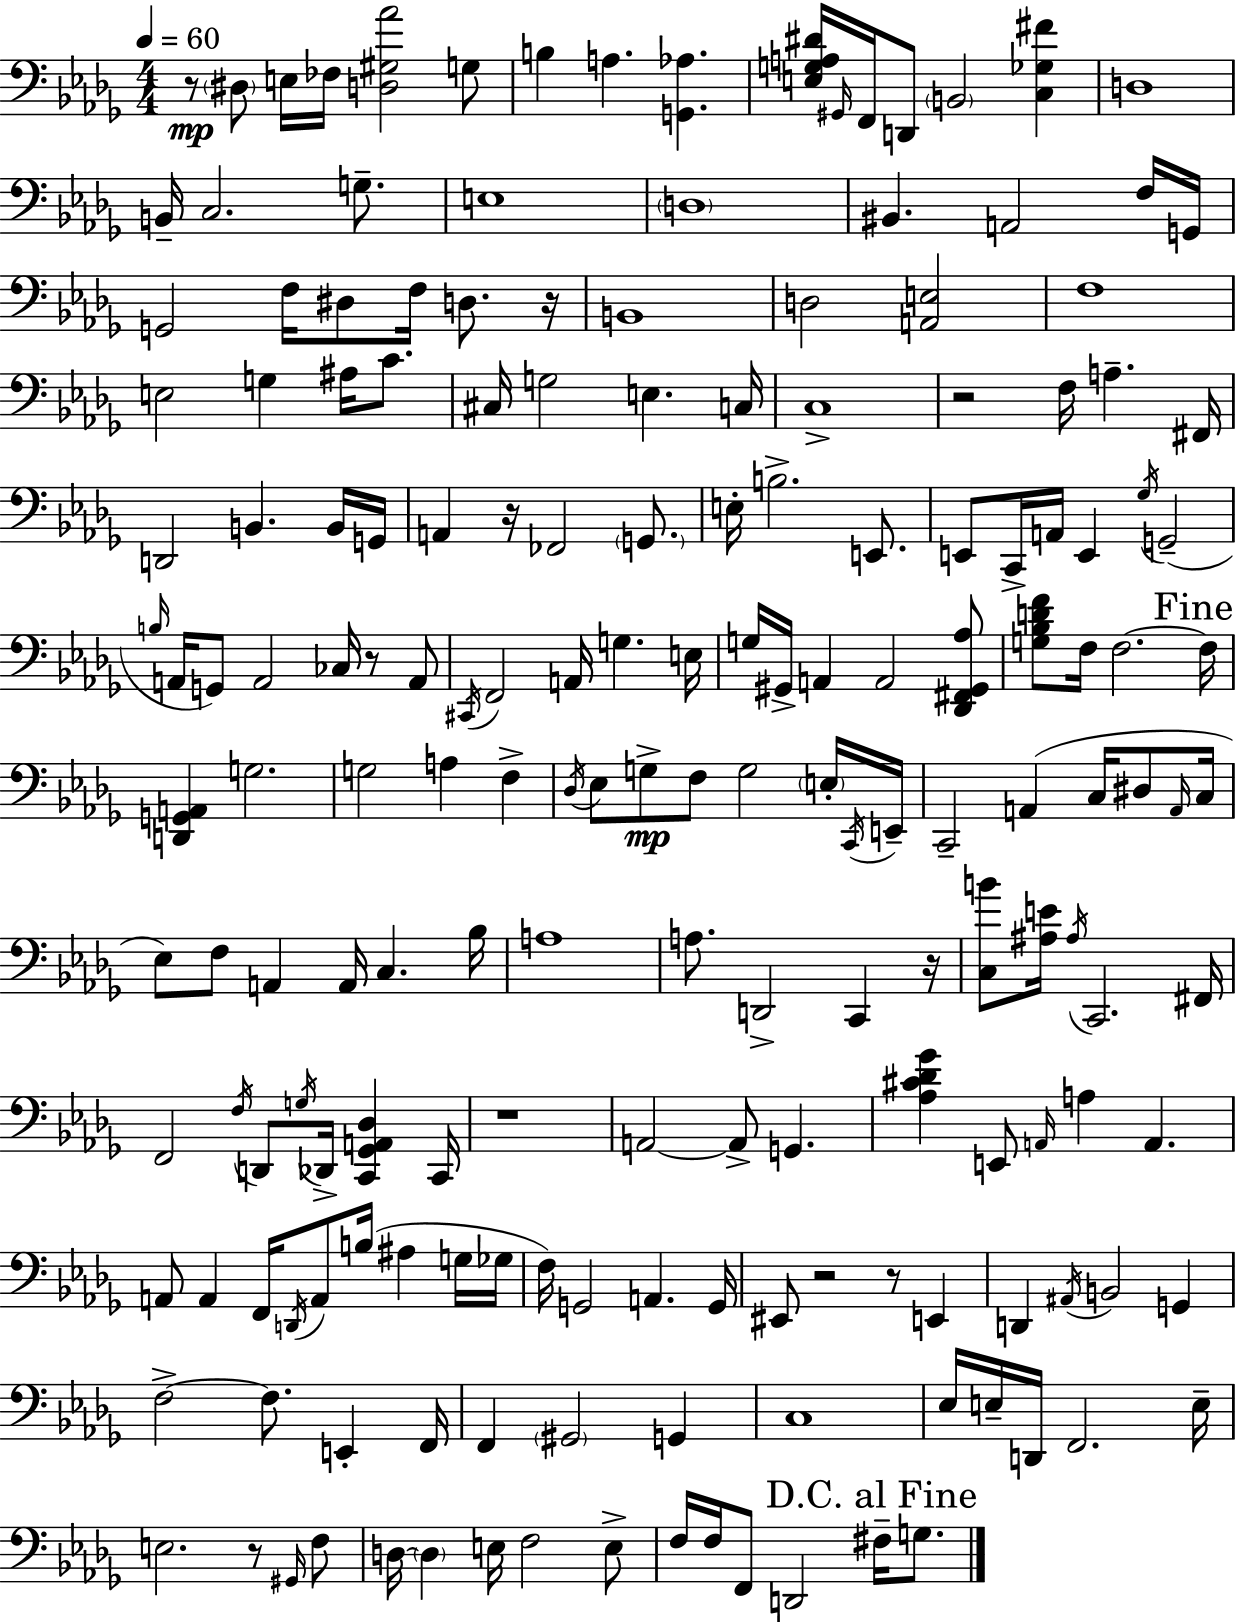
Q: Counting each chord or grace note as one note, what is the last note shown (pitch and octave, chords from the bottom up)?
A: G3